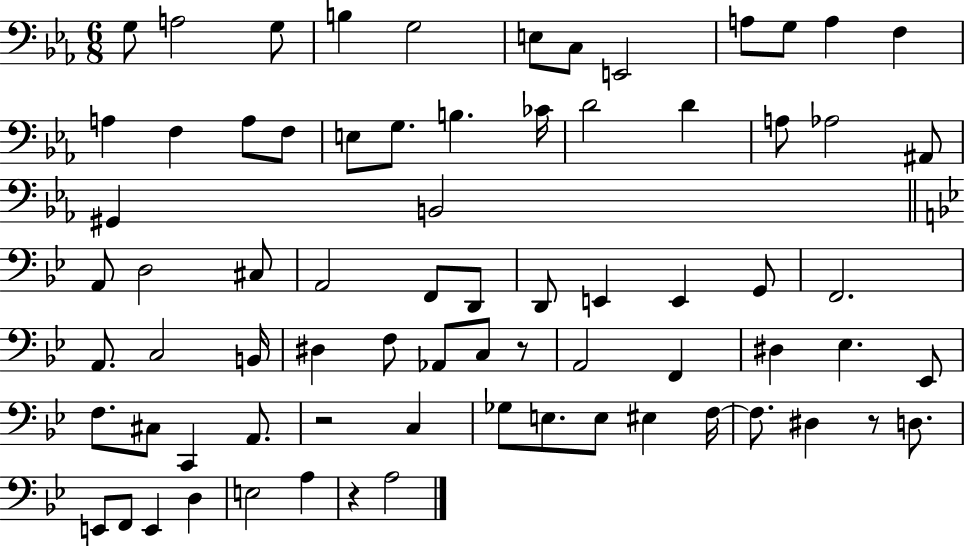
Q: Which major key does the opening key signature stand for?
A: Eb major